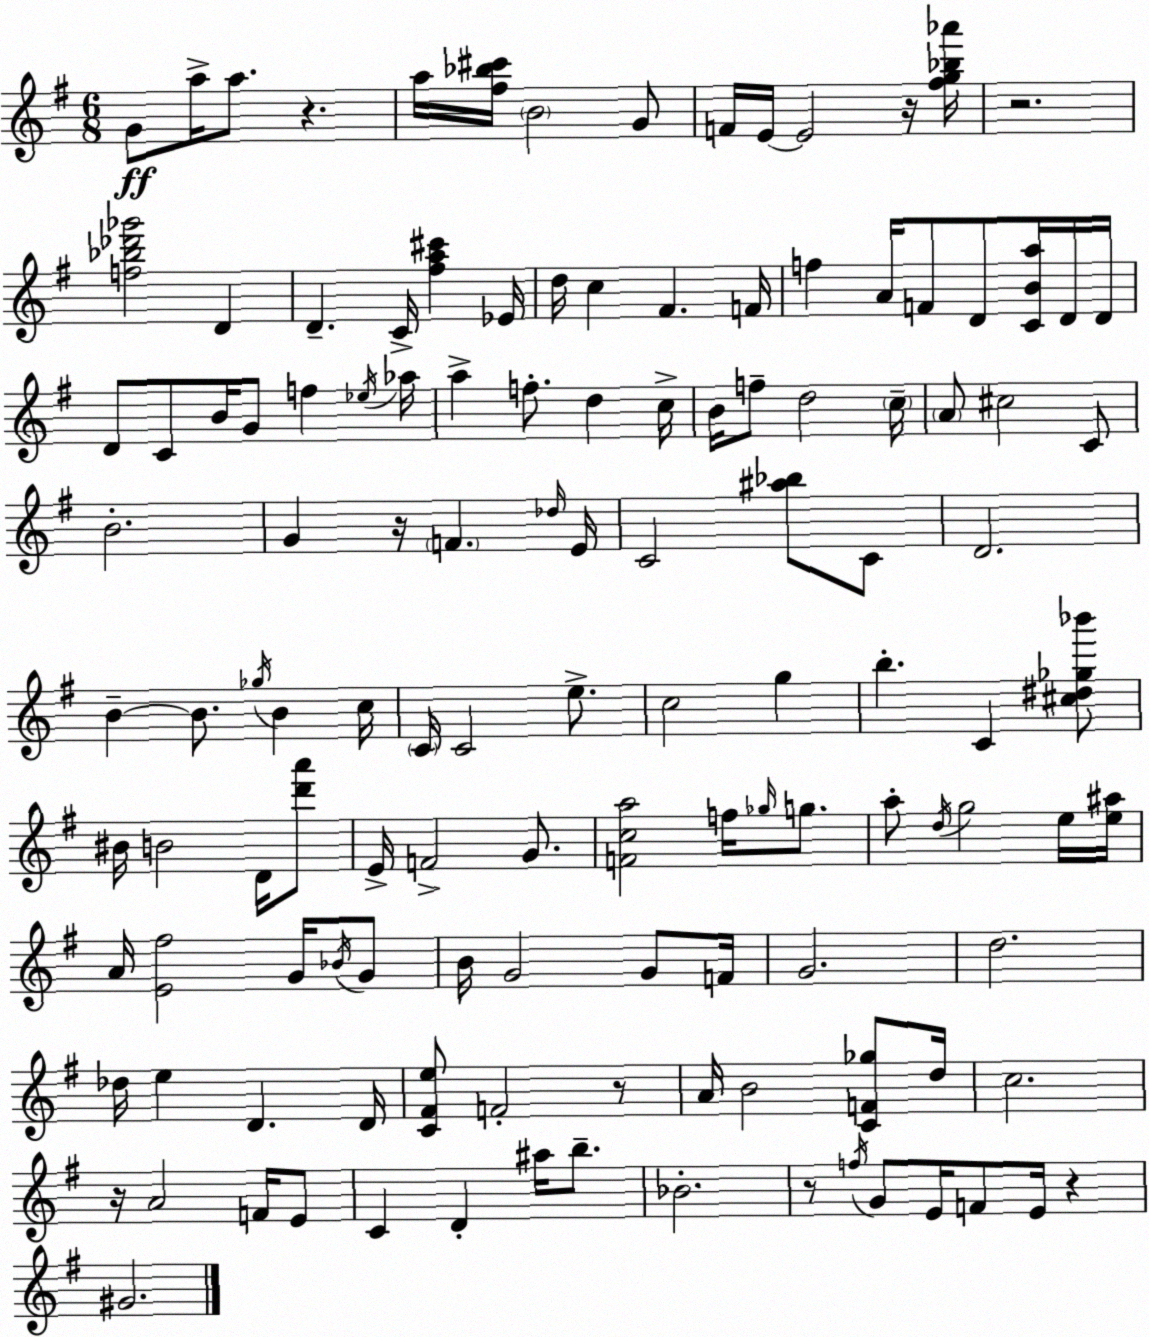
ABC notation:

X:1
T:
M:6/8
L:1/8
K:Em
!ff!G !accent!a/2 a3/2 z3 | a/2 [f_b^c']/2 =B4 G | =F/2 E/2- E4 z/2 [^fg_b_a']/2 | z6 |
[=f_b_d'_g']4 =D2 | !tenuto!D3 !accent!C/2 [fa^c']2 _E/2 | d/2 c2 F3 =F/2 | =f2 A/2 =F D [CBa]/2 D/2 D/2 |
D C B/2 G =f2 {/_e/2} _a/2 | !accent!a2 .=f3/2 d2 !accent!c/2 | B/2 !tenuto!=f d4 !tenuto!c/2 | A ^c4 =C |
.B6 | G2 z/2 =F3 {_d/2} E/2 | C4 [^a_b] C | D6 |
!tenuto!B2- B3/2 {/_g/2} B2 c/2 | C/2 C4 !accent!e3/2 | c4 g2 | .b3 C2 [^c^d_g_b'] |
^B/2 =B4 D/2 [d'a'] | !accent!E/2 !accent!=F4 G3/2 | [=Fca]4 =f/2 {_g/2} =g3/2 | .a {/d/2} g4 e/2 [e^a]/2 |
A/2 [Ef]4 G/2 {/_B/2} G | B/2 G4 G =F/2 | G6 | d6 |
_d/2 e2 =D3 =D/2 | [CFe] .=F4 z | A/2 B4 [C=F_g] d/2 | c6 |
z/2 A4 =F/2 E | C2 .D2 ^a/2 !tenuto!b3/2 | ._B6 | z {/=f/2} G E/2 =F E/2 z2 |
^G6 |]